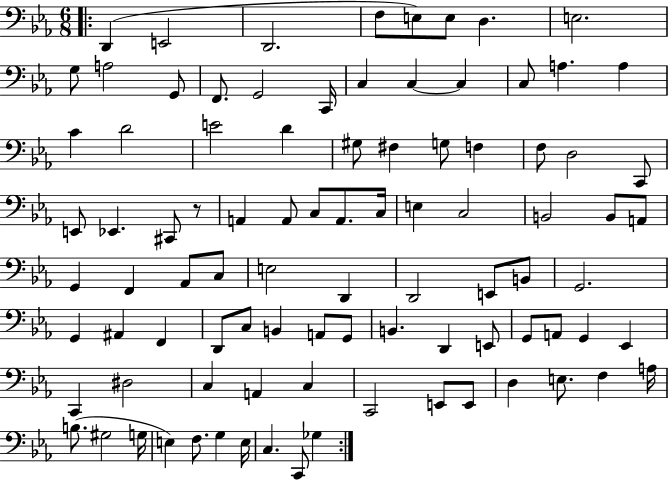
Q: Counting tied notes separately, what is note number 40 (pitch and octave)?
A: E3